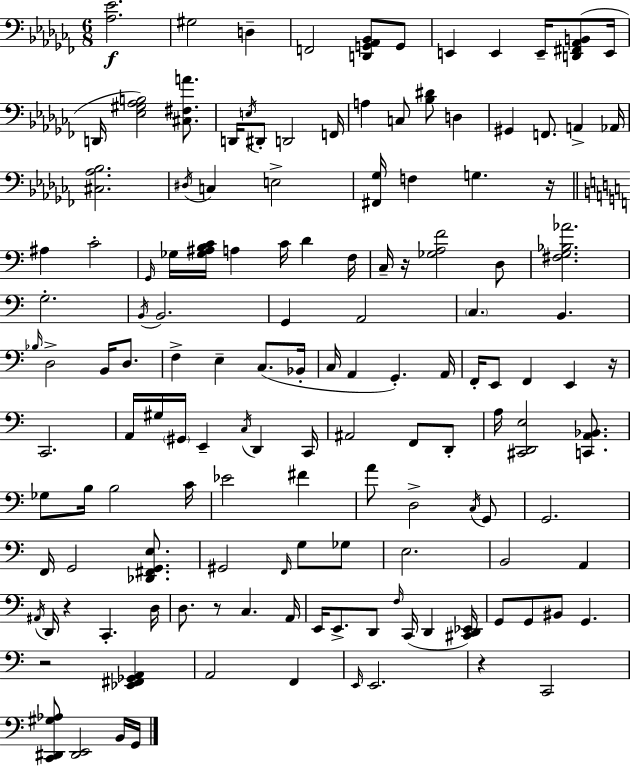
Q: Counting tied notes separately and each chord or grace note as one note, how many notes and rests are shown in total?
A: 140